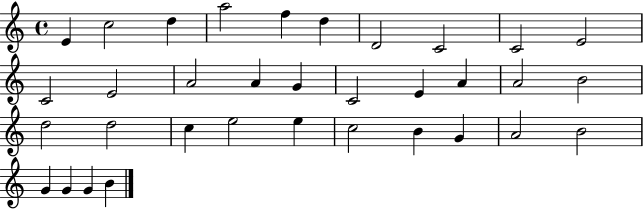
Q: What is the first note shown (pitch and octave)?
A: E4